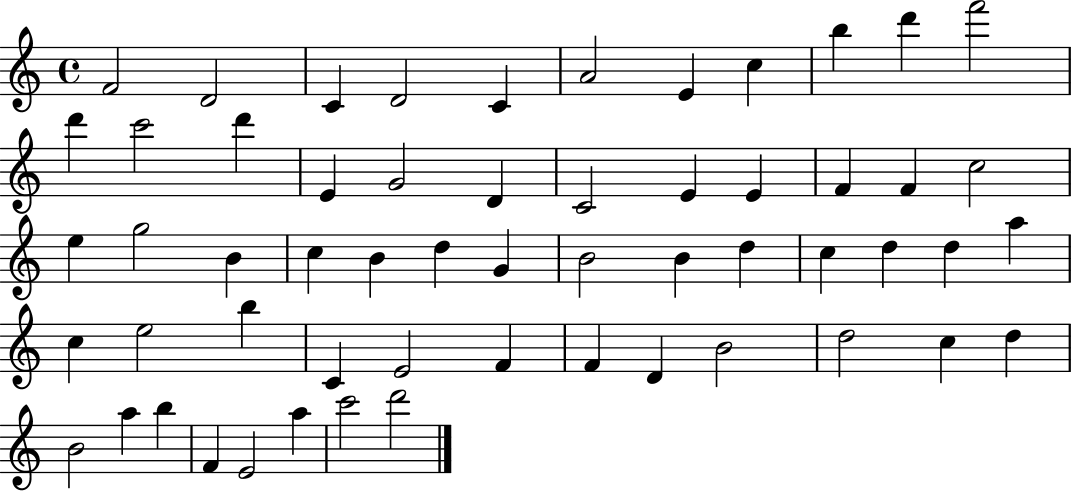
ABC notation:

X:1
T:
M:C
L:1/8
K:C
F4 D4 | C2 D4 C2 | A4 E2 c2 | b2 d'2 f'4 |
d'2 c'4 d'2 | E2 G4 D2 | C4 E2 E2 | F2 F2 c4 |
e2 g4 B2 | c2 B2 d2 G2 | B4 B2 d2 | c2 d2 d2 a2 |
c2 e4 b2 | C2 E4 F2 | F2 D2 B4 | d4 c2 d2 |
B4 a2 b2 | F2 E4 a2 | c'4 d'4 |]